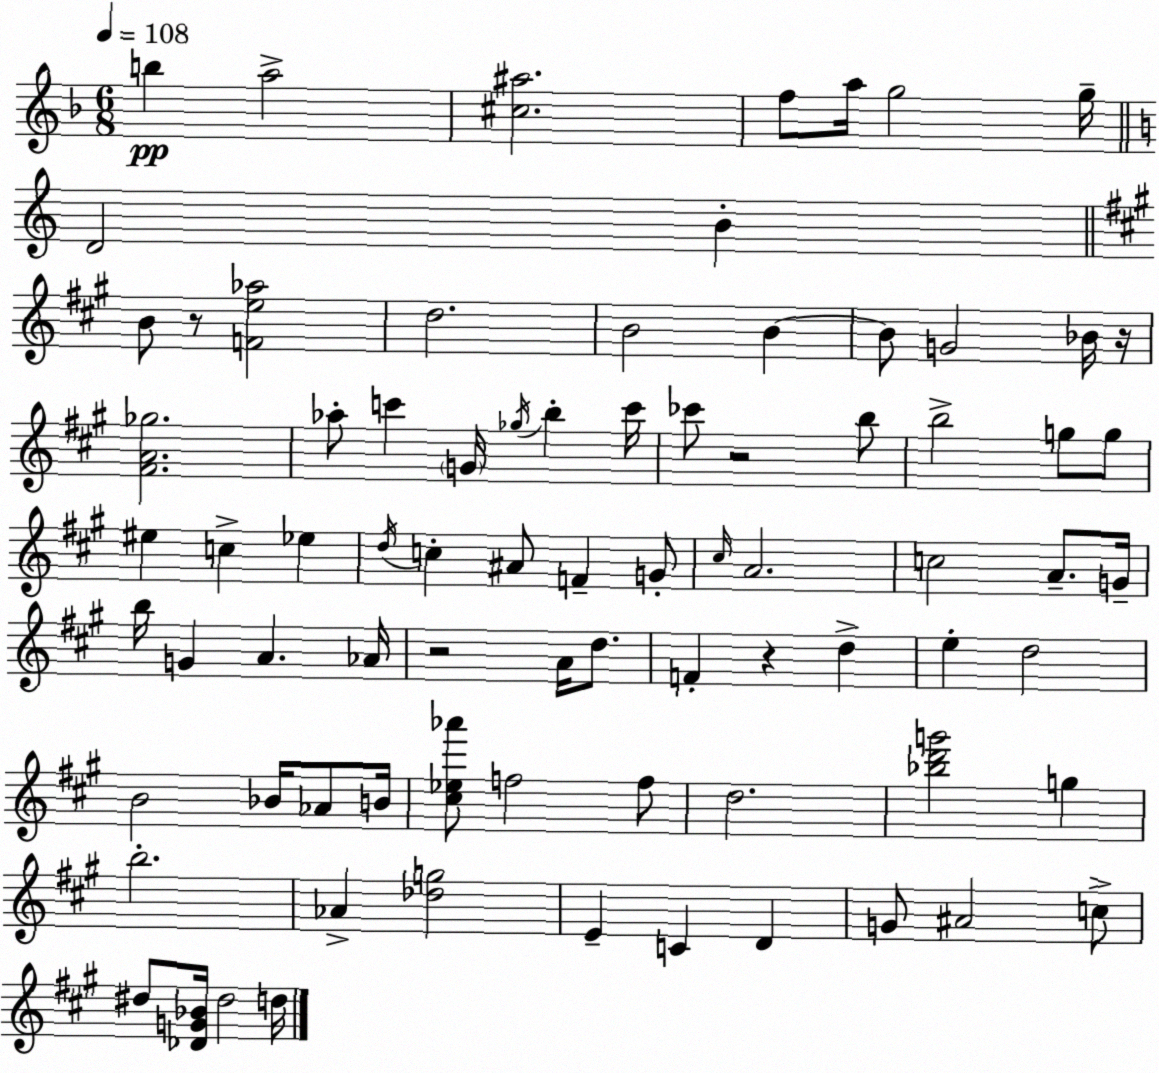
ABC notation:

X:1
T:
M:6/8
L:1/8
Q:1/4=108
K:Dm
!pp!=b2 !accent!a4 | [^c^a]6 | f a/2 g4 !tenuto!g/2 ||
K:C
D4 .B2 ||
K:A
B z [=Fe_a]4 | d6 | B4 B2- | B =G4 _B/2 z/2 |
[FA_g]6 | ._a =c'2 =G/2 {/_g/2} .b2 =c'/2 | _c' z4 b | !accent!b4 =g =g |
^e2 !accent!=c2 _e2 | {/d/2} .=c2 ^A !tenuto!=F2 .=G | {c/2} A6 | =c4 !tenuto!A3/2 !tenuto!=G/2 |
b/2 =G2 A3 _A/2 | z4 A/2 d3/2 | .=F2 z2 !accent!d2 | .e2 d4 |
B4 _B/2 _A =B/2 | [c_e_a'] =f4 =f | d6 | [_bd'=g']4 =g2 |
.b6 | !accent!_A2 [_d=g]4 | !tenuto!E2 =C2 D2 | =G ^A4 !accent!=c |
^d [_D=G_B]/2 ^d4 =d/2 |]